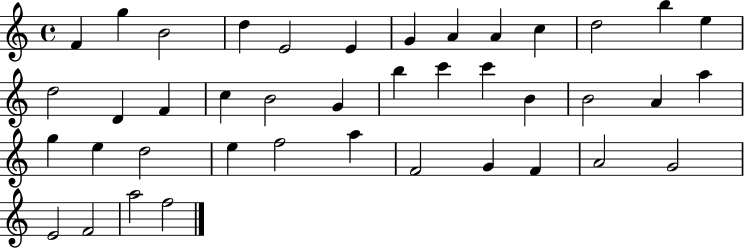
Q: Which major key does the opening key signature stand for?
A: C major